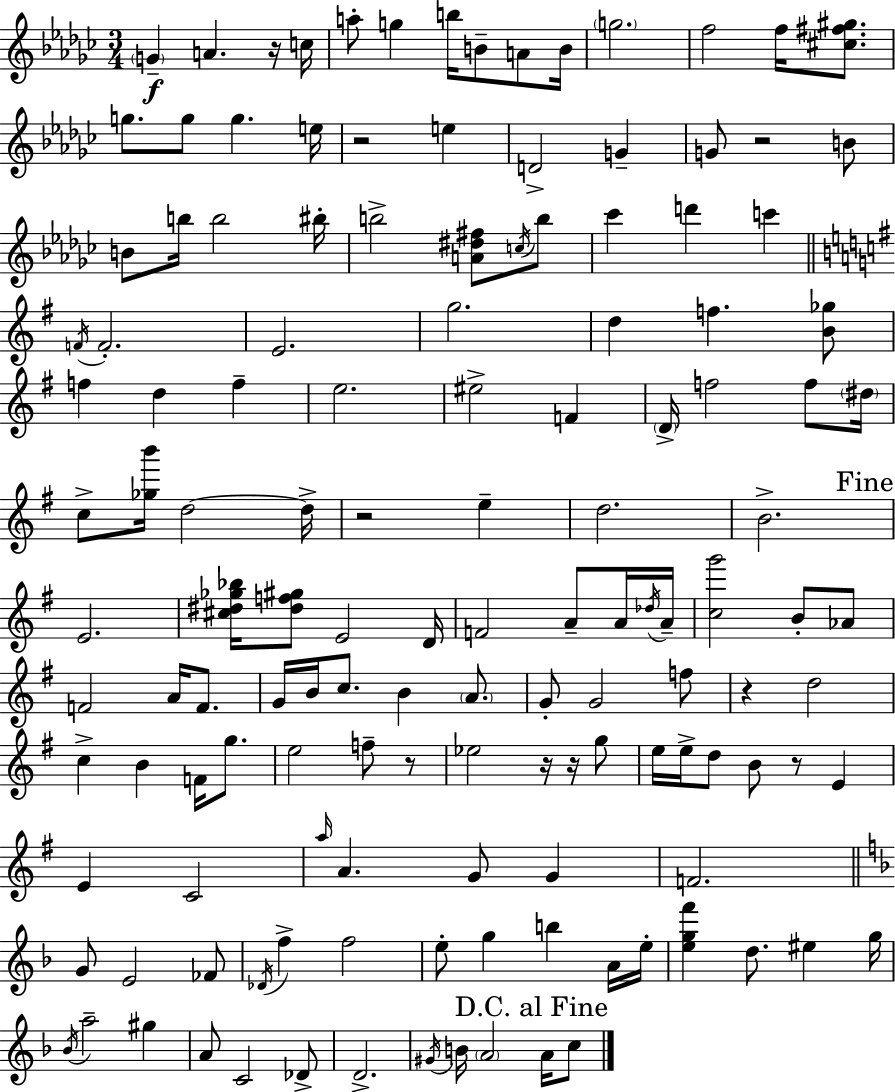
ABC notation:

X:1
T:
M:3/4
L:1/8
K:Ebm
!f!!tenuto!=G2 =A3 z/2 =c/2 | .=a =g2 =b/2 !tenuto!=B =A =B/2 | =g6 | f4 f/2 [^c^f^g]3/2 |
=g3/2 =g =g3 =e/2 | z4 =e2 | !accent!=D4 !tenuto!=G2 | =G z4 =B |
=B =b/2 =b4 .^b/2 | !accent!=b4 [=A^d^f] {/=c/2} =b | c'2 =d'2 =c'2 ||
K:G
{/=F/2} .=F6 | E6 | g6 | d2 =f3 [B_g] |
=f2 d2 !tenuto!=f2 | e6 | !accent!^e4 =F2 | !accent!D/2 =f4 =f ^d/2 |
!accent!c [_gb']/2 d4- !accent!d/2 | z4 !tenuto!e2 | d6 | !accent!B6 "^Fine"|
E6 | [^c^d_g_b]/2 [^d=f^g] E4 =D/2 | =F4 !tenuto!A A/2 {/_d/2} !tenuto!A/2 | [cg']4 .B _A |
=F4 A/2 =F3/2 | G/2 B/2 c3/2 B2 A3/2 | .G G4 =f | z2 d4 |
!accent!c2 B2 =F/2 g3/2 | e4 !tenuto!=f z | _e4 z/2 z/2 g | e/2 !accent!e/2 d B z E2 |
E2 C4 | {a/2} A3 G G2 | =F6 ||
K:Dm
G E4 _F | {/_D/2} !accent!f2 f4 | .e g2 =b2 A/2 .e/2 | [egf']2 d3/2 ^e2 g/2 |
{/B/2} !tenuto!a4 ^g2 | A C4 !accent!_D | !accent!D6 | {/^G/2} =B/2 A4 A/2 c "^D.C. al Fine"|]